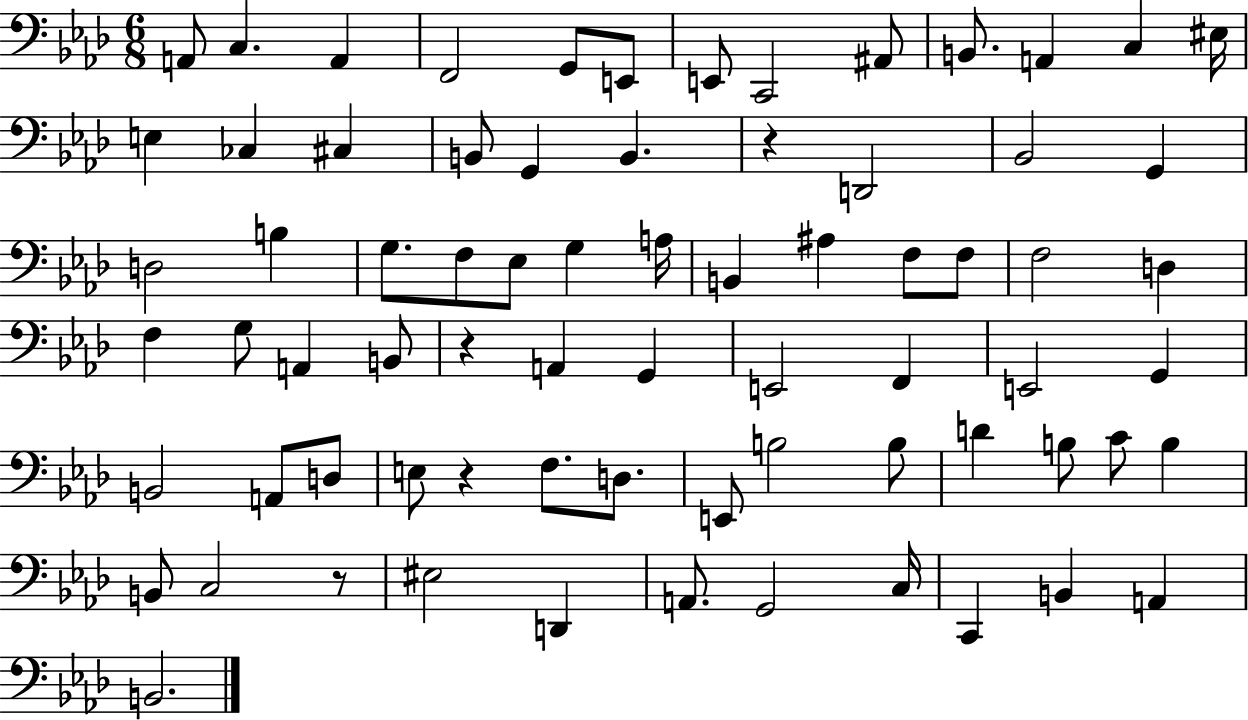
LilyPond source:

{
  \clef bass
  \numericTimeSignature
  \time 6/8
  \key aes \major
  a,8 c4. a,4 | f,2 g,8 e,8 | e,8 c,2 ais,8 | b,8. a,4 c4 eis16 | \break e4 ces4 cis4 | b,8 g,4 b,4. | r4 d,2 | bes,2 g,4 | \break d2 b4 | g8. f8 ees8 g4 a16 | b,4 ais4 f8 f8 | f2 d4 | \break f4 g8 a,4 b,8 | r4 a,4 g,4 | e,2 f,4 | e,2 g,4 | \break b,2 a,8 d8 | e8 r4 f8. d8. | e,8 b2 b8 | d'4 b8 c'8 b4 | \break b,8 c2 r8 | eis2 d,4 | a,8. g,2 c16 | c,4 b,4 a,4 | \break b,2. | \bar "|."
}